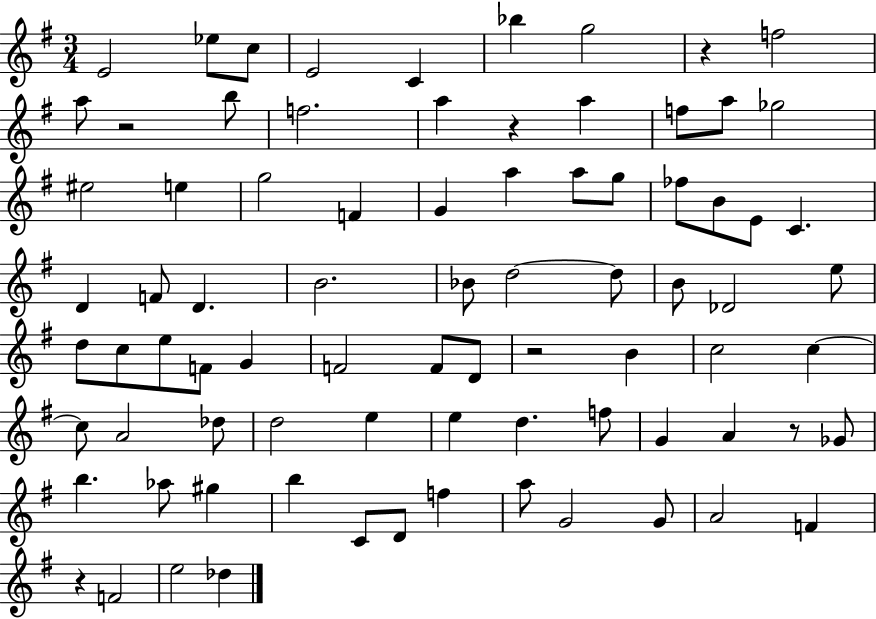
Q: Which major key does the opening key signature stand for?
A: G major